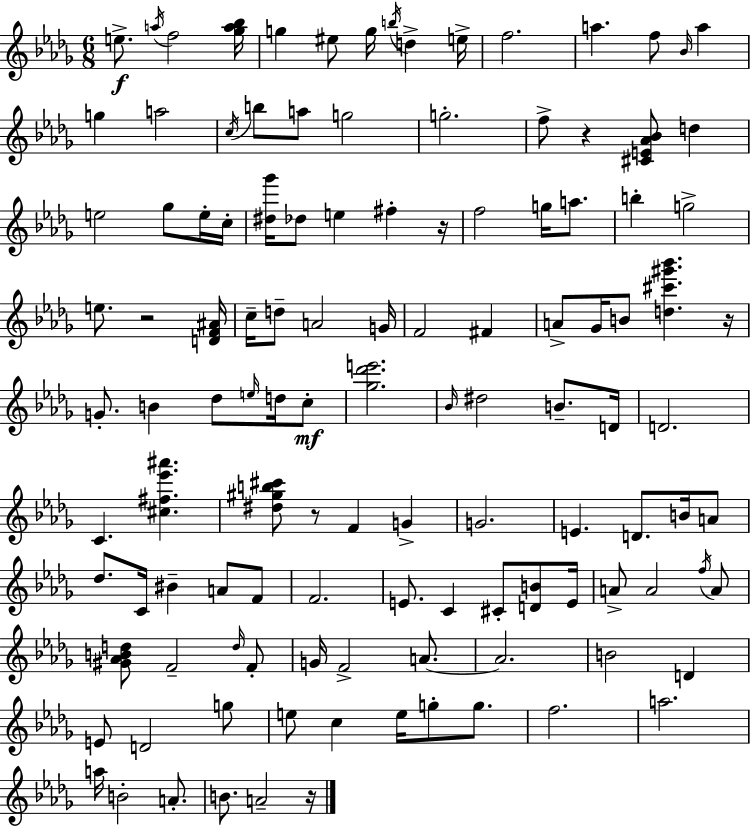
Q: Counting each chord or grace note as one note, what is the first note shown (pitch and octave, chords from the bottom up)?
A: E5